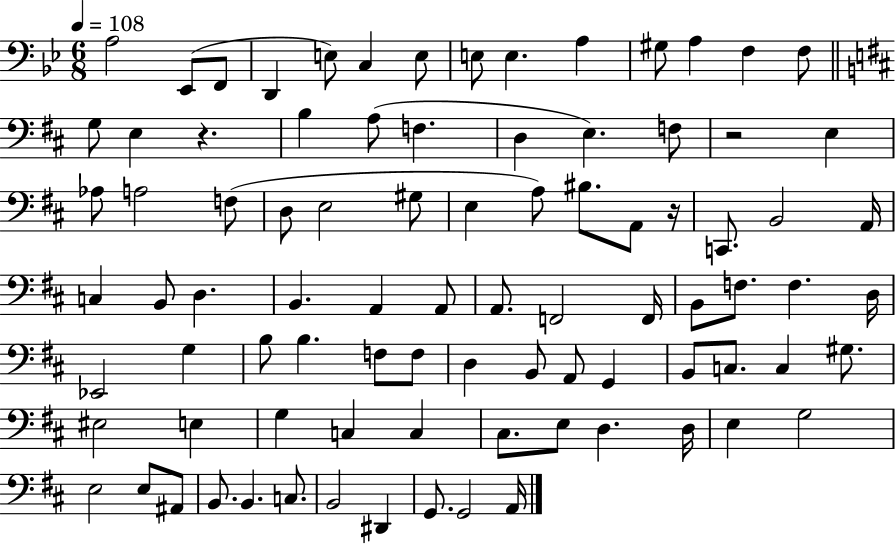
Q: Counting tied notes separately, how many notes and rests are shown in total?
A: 88